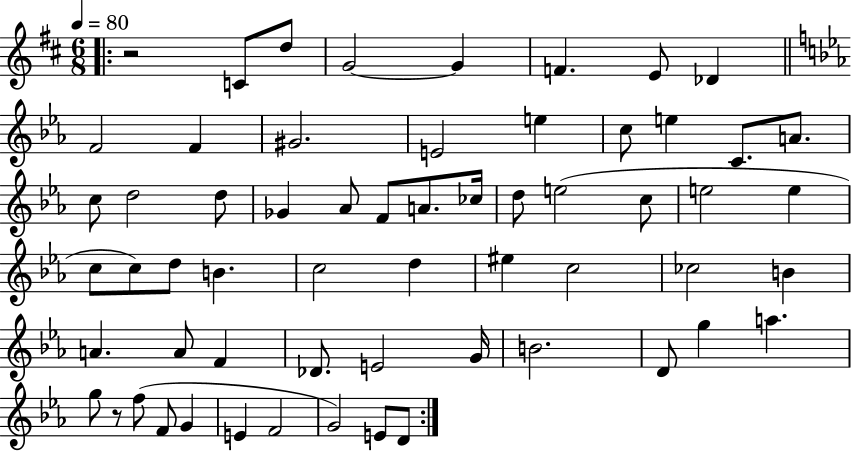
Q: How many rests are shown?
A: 2